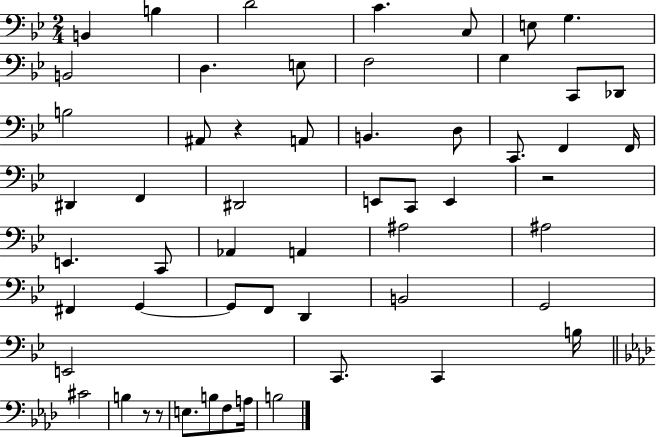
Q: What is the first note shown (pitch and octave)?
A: B2